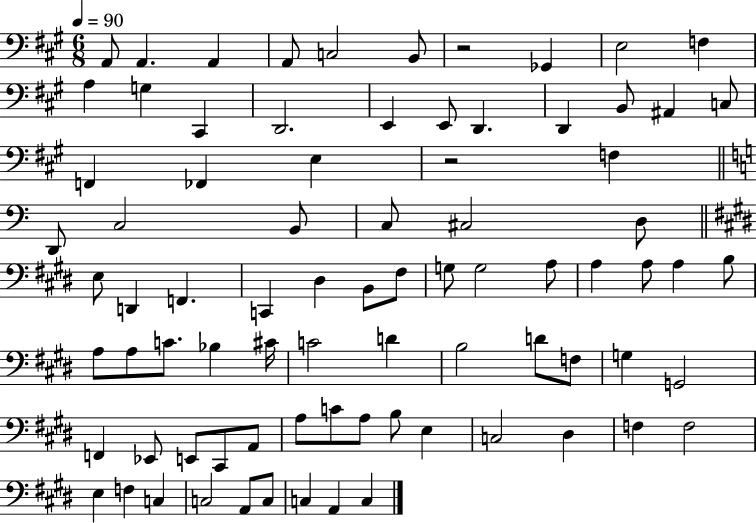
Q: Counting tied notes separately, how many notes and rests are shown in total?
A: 81